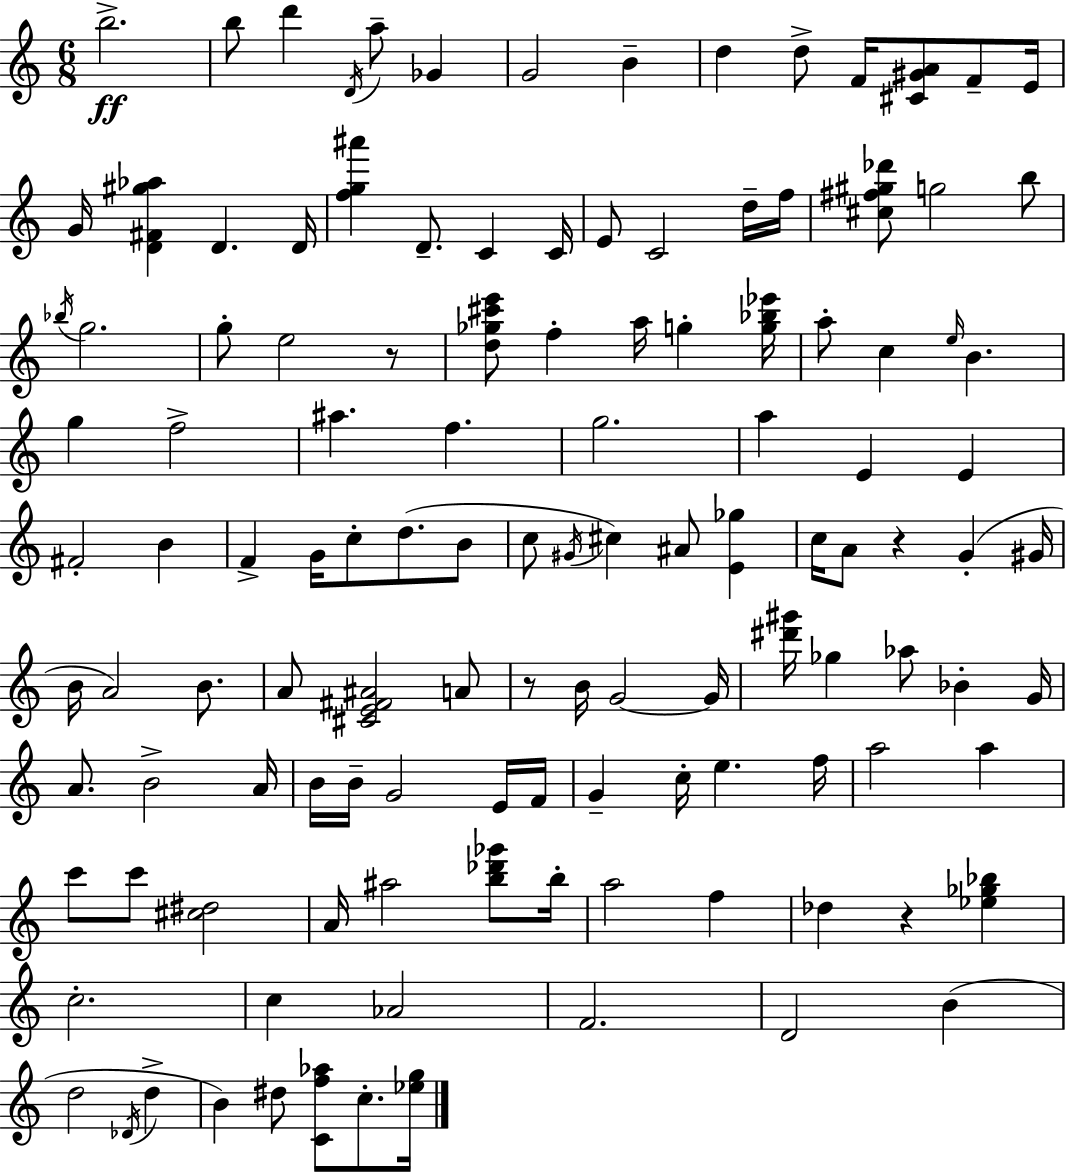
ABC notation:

X:1
T:
M:6/8
L:1/8
K:Am
!ff!!accent!b6 | b d'2 {/D/2} !tenuto!a _G2 | G4 !tenuto!B2 | d2 !accent!d F/2 [^C^GA] !tenuto!F E/2 |
G/2 [D^F^g_a]2 D3 D/2 | [fg^a']2 !tenuto!D3/2 C2 C/2 | E C4 !tenuto!d/2 f/2 | [^c^f^g_d'] =g4 b |
{/_b/2} g6 | .g e4 z | [d_g^c'e'] .f2 a/2 .=g2 [=g_b_e']/2 | .a c2 {e/2} B3 |
g2 !accent!f4 | ^a3 f3 | g6 | a2 E2 E2 |
.^F4 B2 | !accent!F2 G/2 .c (d3/2 B | c {/^G/2} ^c2) ^A [E_g]2 | c/2 A z2 (.G2 ^G/2 |
B/2 A4) B3/2 | A [^CE^F^A]4 =A | z B/2 G4- G/2 | [^d'^g']/2 _g2 _a ._B2 =G/2 |
A3/2 !accent!B4 A/2 | B/2 !tenuto!B/2 G4 E/2 F/2 | !tenuto!G2 .c/2 e3 f/2 | a4 a2 |
c' c' [^c^d]4 | A/2 ^a4 [b_d'_g'] .b/2 | a4 f2 | _d2 z2 [_e_g_b]2 |
.c6 | c2 _A4 | F6 | D4 (B2 |
d4 {/_D/2} !accent!=d2 | B2) ^d [Cf_a] .c3/2 [_eg]/2 |]